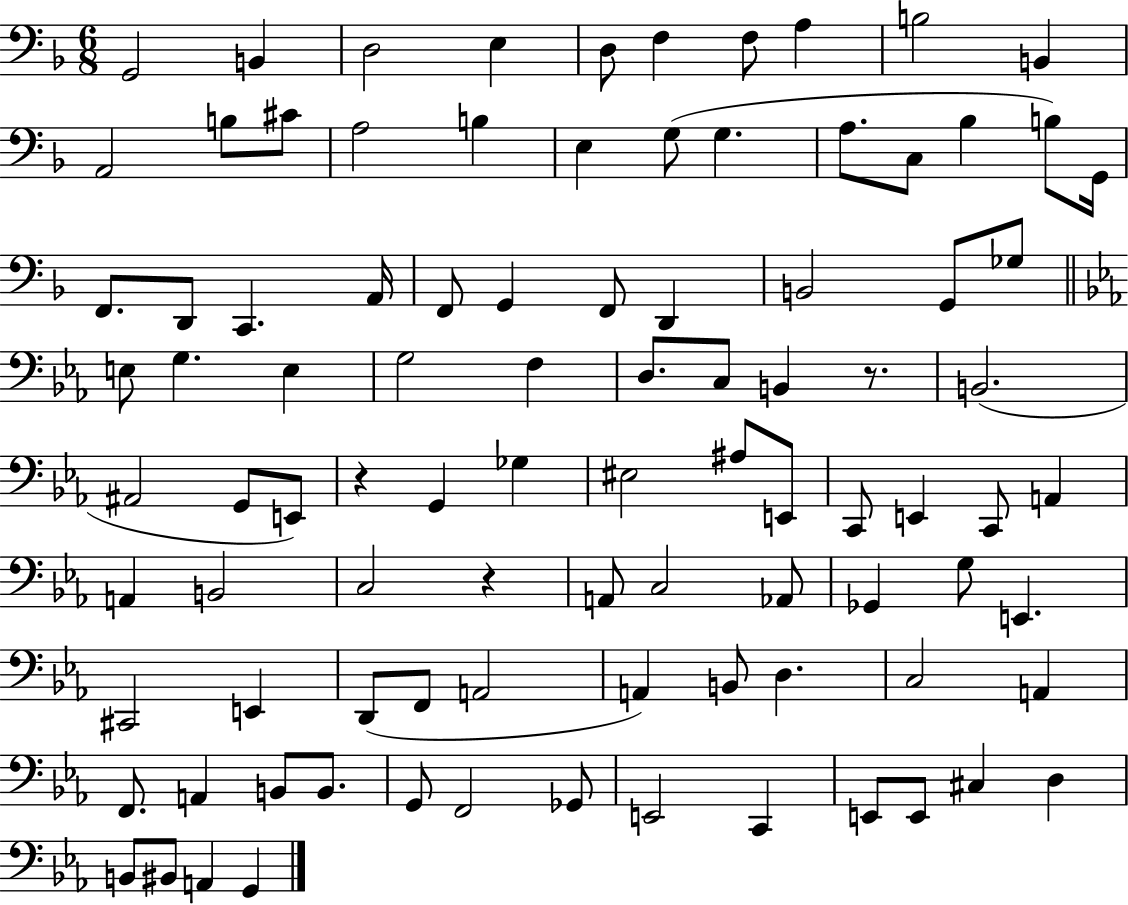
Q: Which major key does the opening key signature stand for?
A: F major